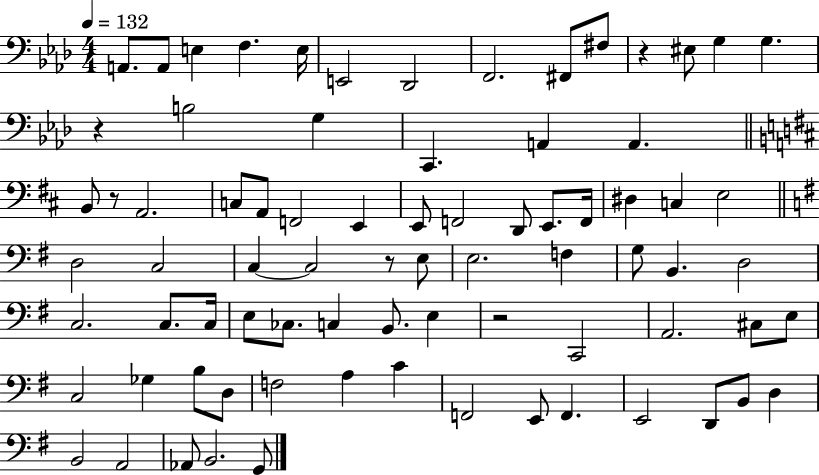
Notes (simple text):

A2/e. A2/e E3/q F3/q. E3/s E2/h Db2/h F2/h. F#2/e F#3/e R/q E#3/e G3/q G3/q. R/q B3/h G3/q C2/q. A2/q A2/q. B2/e R/e A2/h. C3/e A2/e F2/h E2/q E2/e F2/h D2/e E2/e. F2/s D#3/q C3/q E3/h D3/h C3/h C3/q C3/h R/e E3/e E3/h. F3/q G3/e B2/q. D3/h C3/h. C3/e. C3/s E3/e Cb3/e. C3/q B2/e. E3/q R/h C2/h A2/h. C#3/e E3/e C3/h Gb3/q B3/e D3/e F3/h A3/q C4/q F2/h E2/e F2/q. E2/h D2/e B2/e D3/q B2/h A2/h Ab2/e B2/h. G2/e